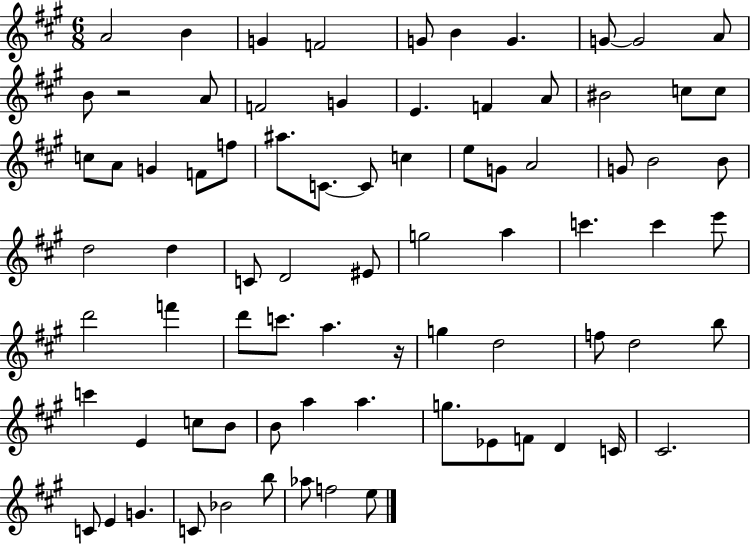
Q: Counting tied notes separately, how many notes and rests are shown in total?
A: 79